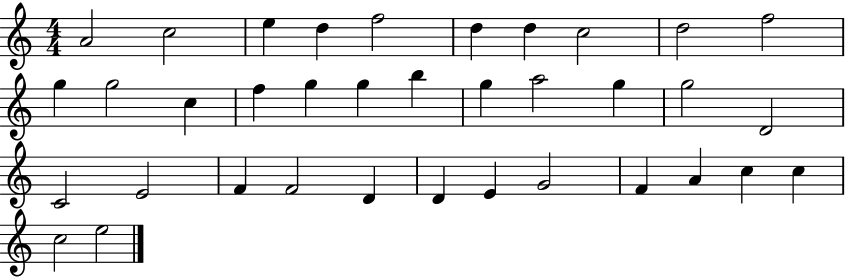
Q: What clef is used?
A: treble